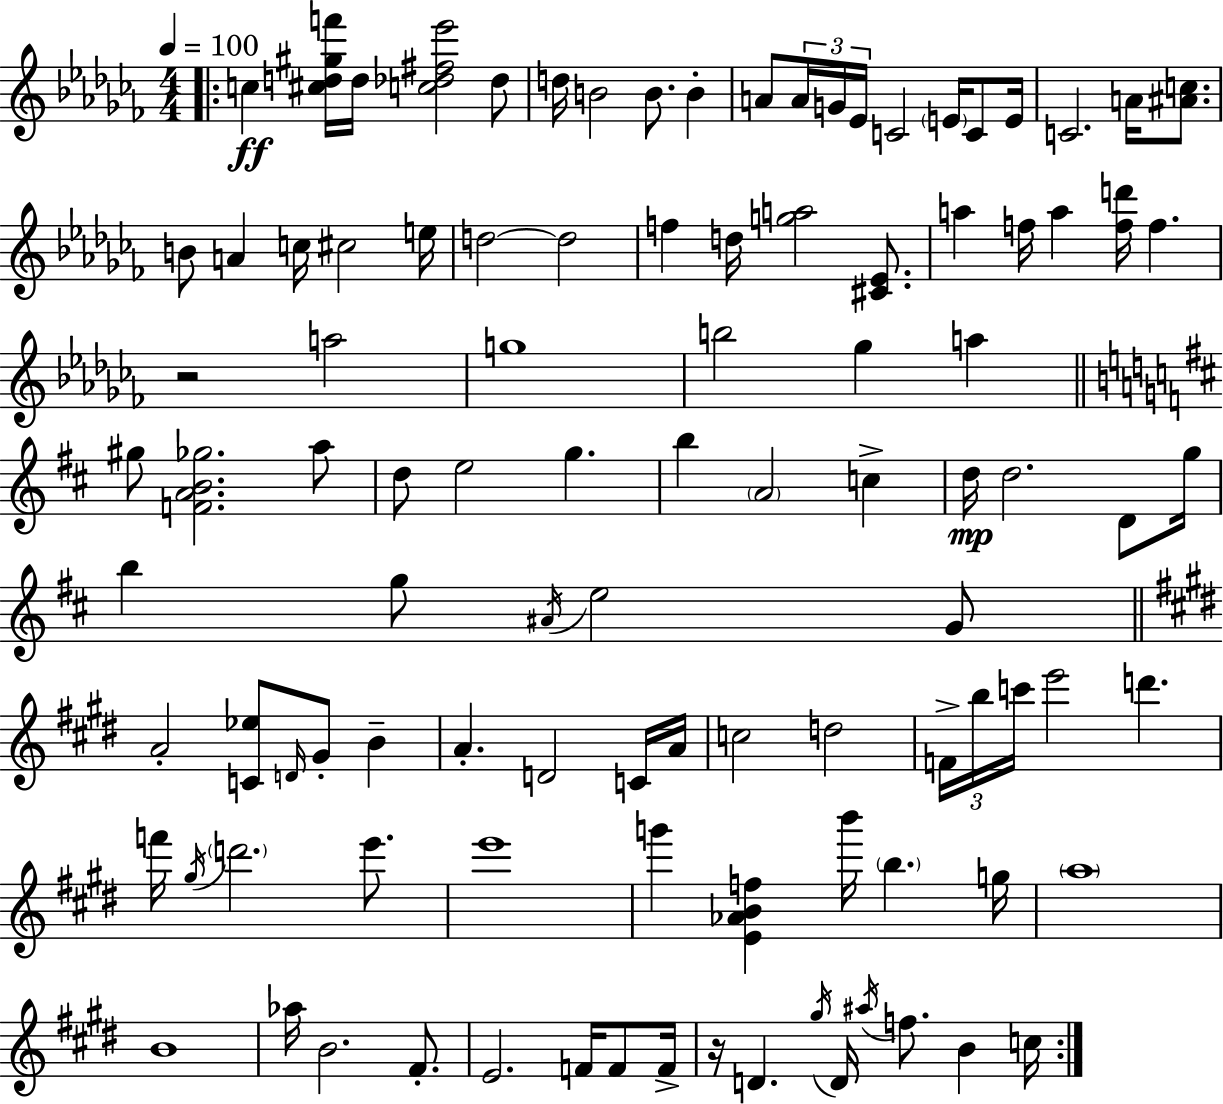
C5/q [C#5,D5,G#5,F6]/s D5/s [C5,Db5,F#5,Eb6]/h Db5/e D5/s B4/h B4/e. B4/q A4/e 3(A4/s G4/s Eb4/s) C4/h E4/s C4/e E4/s C4/h. A4/s [A#4,C5]/e. B4/e A4/q C5/s C#5/h E5/s D5/h D5/h F5/q D5/s [G5,A5]/h [C#4,Eb4]/e. A5/q F5/s A5/q [F5,D6]/s F5/q. R/h A5/h G5/w B5/h Gb5/q A5/q G#5/e [F4,A4,B4,Gb5]/h. A5/e D5/e E5/h G5/q. B5/q A4/h C5/q D5/s D5/h. D4/e G5/s B5/q G5/e {A#4/s} E5/h G4/e A4/h [C4,Eb5]/e {D4/s} G#4/e B4/q A4/q. D4/h C4/s A4/s C5/h D5/h 3(F4/s B5/s C6/s) E6/h D6/q. F6/s {G#5/s} D6/h. E6/e. E6/w G6/q [E4,Ab4,B4,F5]/q B6/s B5/q. G5/s A5/w B4/w Ab5/s B4/h. F#4/e. E4/h. F4/s F4/e F4/s R/s D4/q. {G#5/s} D4/s {A#5/s} F5/e. B4/q C5/s